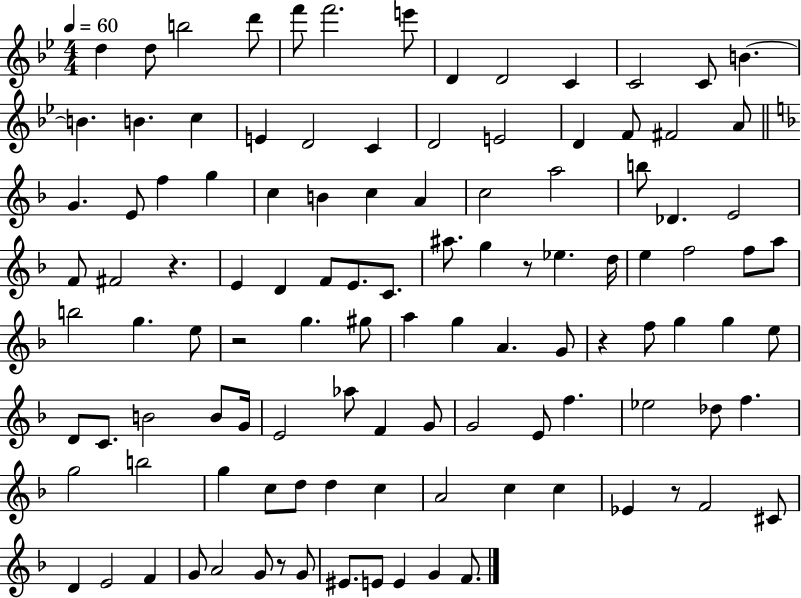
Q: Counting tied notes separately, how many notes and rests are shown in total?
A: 112